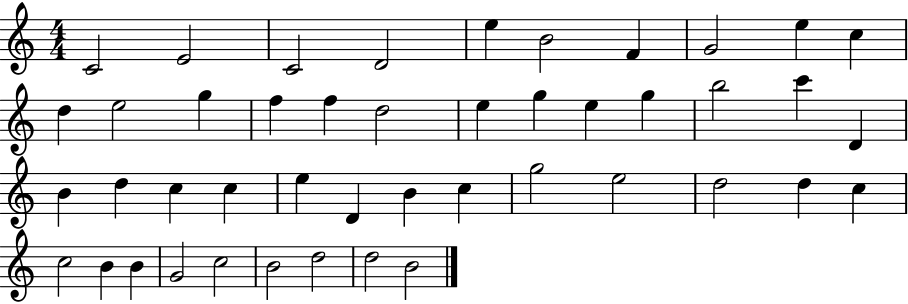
{
  \clef treble
  \numericTimeSignature
  \time 4/4
  \key c \major
  c'2 e'2 | c'2 d'2 | e''4 b'2 f'4 | g'2 e''4 c''4 | \break d''4 e''2 g''4 | f''4 f''4 d''2 | e''4 g''4 e''4 g''4 | b''2 c'''4 d'4 | \break b'4 d''4 c''4 c''4 | e''4 d'4 b'4 c''4 | g''2 e''2 | d''2 d''4 c''4 | \break c''2 b'4 b'4 | g'2 c''2 | b'2 d''2 | d''2 b'2 | \break \bar "|."
}